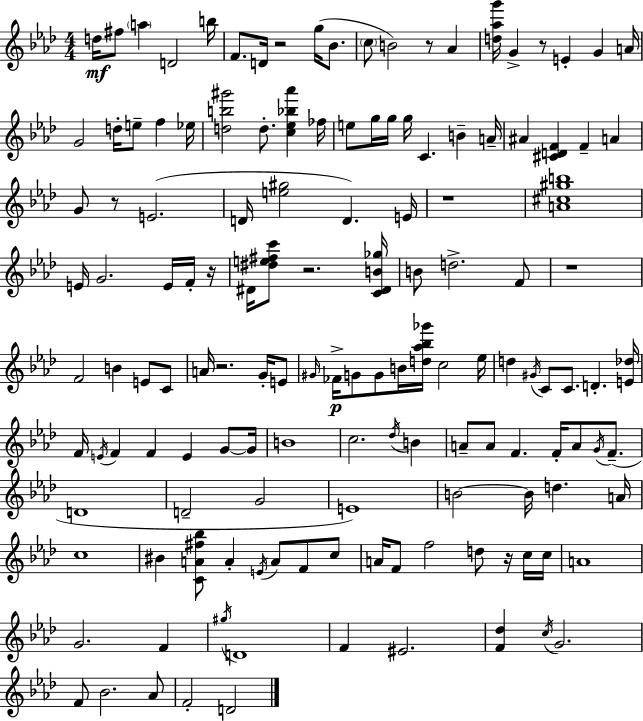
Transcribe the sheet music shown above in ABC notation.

X:1
T:
M:4/4
L:1/8
K:Ab
!mf!=d/2 ^f =a2 =D4 =b/2 | F3/2 =D/2 z4 (g/2 B3/2 | c =B4) z A2 | [=dag']/2 !accent!G2 z .=E2 G2 =A/2 |
G4 .=d/2 !tenuto!=e f2 _e/2 | [=d=b^g']4 .=d3/2 [ce_ba']2 _f/2 | =e g/2 g/2 g/2 C3 !tenuto!=B2 !tenuto!=A/2 | ^A2 [^C=DF]2 !tenuto!F2 =A2 |
G z (=E6 | =D/2 [=e^g]4 =D3) =E/2 | z8 | [=A^c^g=b]8 |
=E/2 G6 =E/2 .F/2 z/2 | ^D/2 [^d=e^fc'] z6 [C^D=B_g]/2 | =B !accent!=d6 F | z8 |
F4 =B2 =E C | =A/2 z6 .G/2 =E | {^G/2} !p!!accent!_F/2 =G =G =B/2 [=da_b_g']/2 c4 e/2 | =d2 {/^G/2} C C3/2 .=D3 [=E_d]/2 |
F/2 {/=E/2} F2 F2 =E2 G- G/2 | =B8 | c6 {/d/2} =B2 | !tenuto!=A =A F3 .F/2 =A {/G/2} (!tenuto!F3/2 |
=D8 | !tenuto!=D4 G4 | =E8) | =B4- =B/2 =d3 =A/2 |
c8 | ^B2 [C=A^f_b] .=A2 {/=E/2} =A =F c | =A/2 F f4 =d z/2 c/2 c/2 | =A8 |
G6 F2 | {/^g/2} =D8 | F2 ^E6 | [Fd]2 {/c/2} G6 |
F B6 A | .F4 =D4 |]